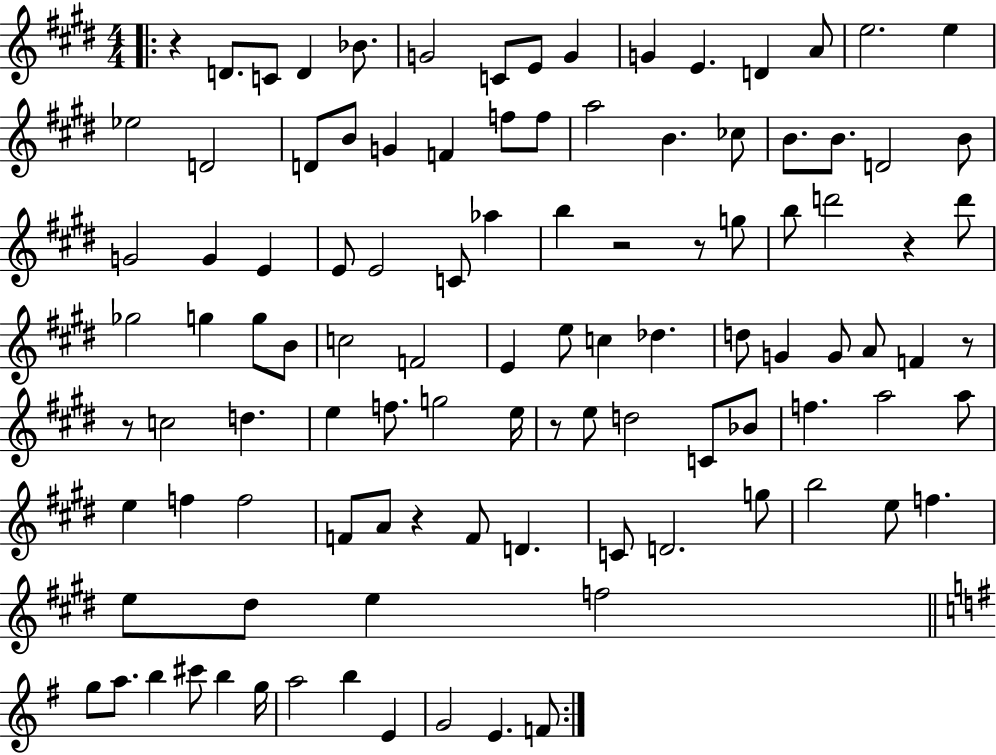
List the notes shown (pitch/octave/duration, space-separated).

R/q D4/e. C4/e D4/q Bb4/e. G4/h C4/e E4/e G4/q G4/q E4/q. D4/q A4/e E5/h. E5/q Eb5/h D4/h D4/e B4/e G4/q F4/q F5/e F5/e A5/h B4/q. Cb5/e B4/e. B4/e. D4/h B4/e G4/h G4/q E4/q E4/e E4/h C4/e Ab5/q B5/q R/h R/e G5/e B5/e D6/h R/q D6/e Gb5/h G5/q G5/e B4/e C5/h F4/h E4/q E5/e C5/q Db5/q. D5/e G4/q G4/e A4/e F4/q R/e R/e C5/h D5/q. E5/q F5/e. G5/h E5/s R/e E5/e D5/h C4/e Bb4/e F5/q. A5/h A5/e E5/q F5/q F5/h F4/e A4/e R/q F4/e D4/q. C4/e D4/h. G5/e B5/h E5/e F5/q. E5/e D#5/e E5/q F5/h G5/e A5/e. B5/q C#6/e B5/q G5/s A5/h B5/q E4/q G4/h E4/q. F4/e